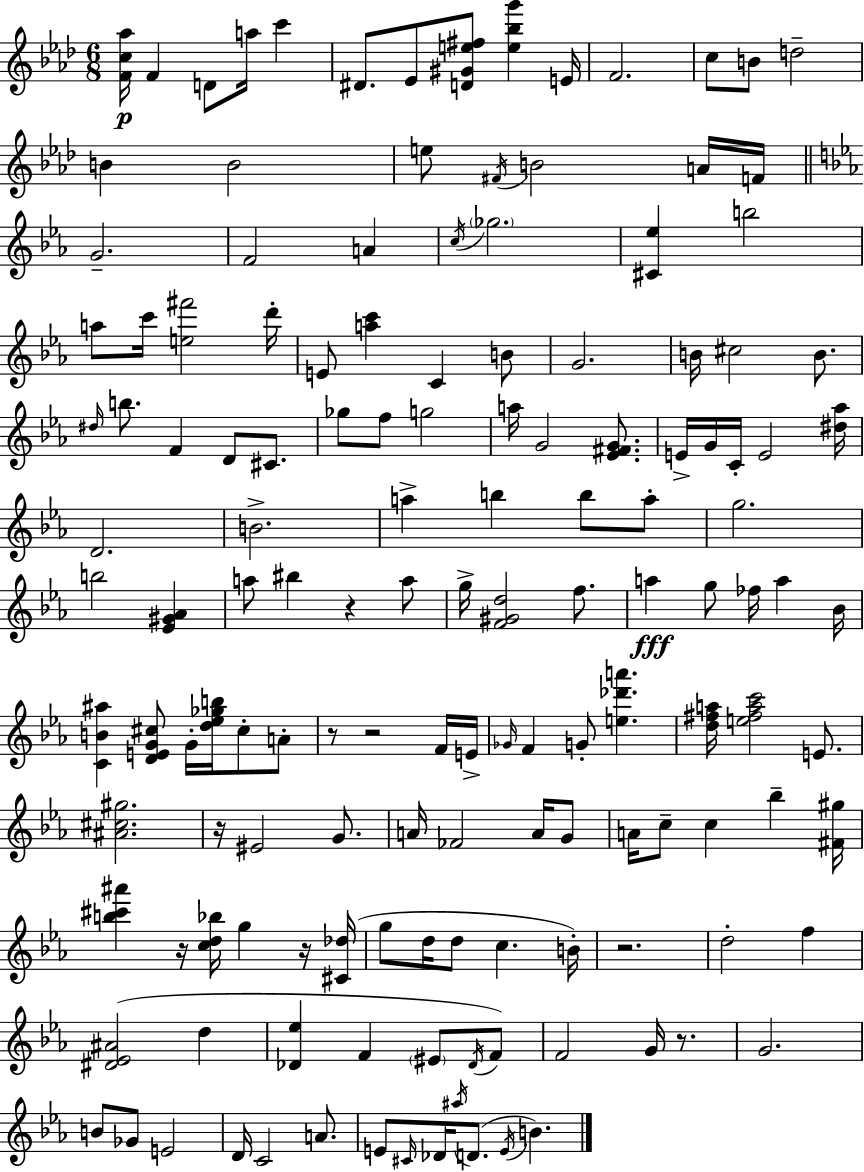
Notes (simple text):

[F4,C5,Ab5]/s F4/q D4/e A5/s C6/q D#4/e. Eb4/e [D4,G#4,E5,F#5]/e [E5,Bb5,G6]/q E4/s F4/h. C5/e B4/e D5/h B4/q B4/h E5/e {F#4/s} B4/h A4/s F4/s G4/h. F4/h A4/q {C5/s} Gb5/h. [C#4,Eb5]/q B5/h A5/e C6/s [E5,F#6]/h D6/s E4/e [A5,C6]/q C4/q B4/e G4/h. B4/s C#5/h B4/e. {D#5/s} B5/e. F4/q D4/e C#4/e. Gb5/e F5/e G5/h A5/s G4/h [Eb4,F#4,G4]/e. E4/s G4/s C4/s E4/h [D#5,Ab5]/s D4/h. B4/h. A5/q B5/q B5/e A5/e G5/h. B5/h [Eb4,G#4,Ab4]/q A5/e B#5/q R/q A5/e G5/s [F4,G#4,D5]/h F5/e. A5/q G5/e Fb5/s A5/q Bb4/s [C4,B4,A#5]/q [D4,E4,G4,C#5]/e G4/s [D5,Eb5,Gb5,B5]/s C#5/e A4/e R/e R/h F4/s E4/s {Gb4/s} F4/q G4/e [E5,Db6,A6]/q. [D5,F#5,A5]/s [E5,F#5,A5,C6]/h E4/e. [A#4,C#5,G#5]/h. R/s E#4/h G4/e. A4/s Fb4/h A4/s G4/e A4/s C5/e C5/q Bb5/q [F#4,G#5]/s [B5,C#6,A#6]/q R/s [C5,D5,Bb5]/s G5/q R/s [C#4,Db5]/s G5/e D5/s D5/e C5/q. B4/s R/h. D5/h F5/q [D#4,Eb4,A#4]/h D5/q [Db4,Eb5]/q F4/q E#4/e {Db4/s} F4/e F4/h G4/s R/e. G4/h. B4/e Gb4/e E4/h D4/s C4/h A4/e. E4/e {C#4/s} Db4/s {A#5/s} D4/e. {E4/s} B4/q.